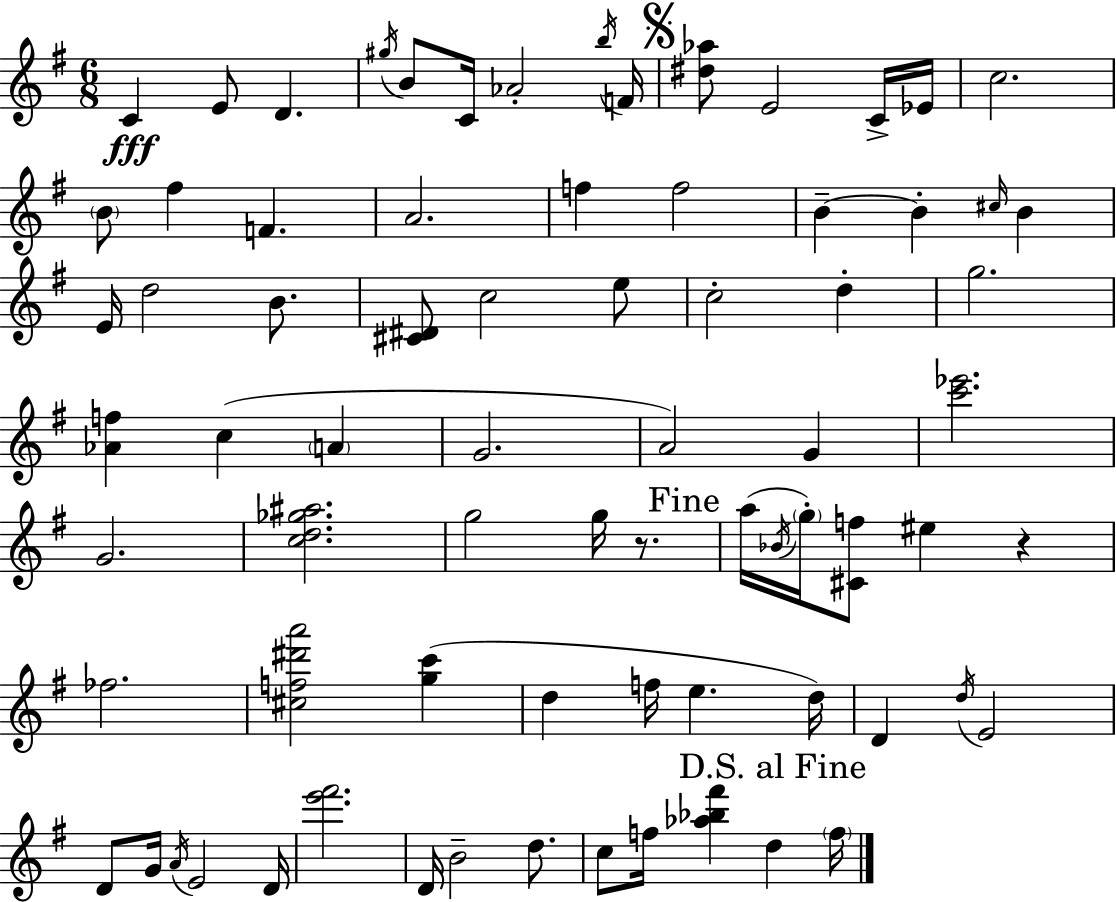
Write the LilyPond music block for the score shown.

{
  \clef treble
  \numericTimeSignature
  \time 6/8
  \key g \major
  c'4\fff e'8 d'4. | \acciaccatura { gis''16 } b'8 c'16 aes'2-. \acciaccatura { b''16 } f'16 | \mark \markup { \musicglyph "scripts.segno" } <dis'' aes''>8 e'2 c'16-> ees'16 | c''2. | \break \parenthesize b'8 fis''4 f'4. | a'2. | f''4 f''2 | b'4--~ b'4-. \grace { cis''16 } b'4 | \break e'16 d''2 b'8. | <cis' dis'>8 c''2 e''8 | c''2-. d''4-. | g''2. | \break <aes' f''>4 c''4( \parenthesize a'4 | g'2. | a'2) g'4 | <c''' ees'''>2. | \break g'2. | <c'' d'' ges'' ais''>2. | g''2 g''16 r8. | \once \override Score.RehearsalMark.break-visibility = #begin-of-line-invisible \once \override Score.RehearsalMark.self-alignment-X = #RIGHT \mark "Fine" a''16( \acciaccatura { bes'16 } \parenthesize g''16-.) <cis' f''>8 eis''4 r4 | \break fes''2. | <cis'' f'' dis''' a'''>2 <g'' c'''>4( | d''4 f''16 e''4. d''16) | d'4 \acciaccatura { d''16 } e'2 | \break d'8 g'16 \acciaccatura { a'16 } e'2 d'16 | <e''' fis'''>2. | d'16 b'2-- d''8. | c''8 f''16 <aes'' bes'' fis'''>4 d''4 \parenthesize f''16 | \break \once \override Score.RehearsalMark.break-visibility = #begin-of-line-invisible \once \override Score.RehearsalMark.self-alignment-X = #RIGHT \mark "D.S. al Fine" \bar "|."
}